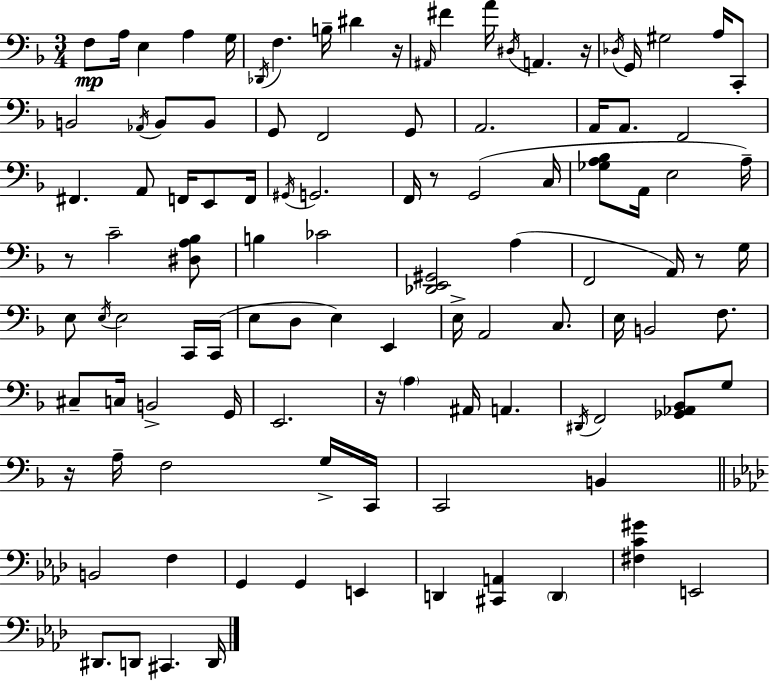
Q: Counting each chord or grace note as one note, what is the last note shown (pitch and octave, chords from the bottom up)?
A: D2